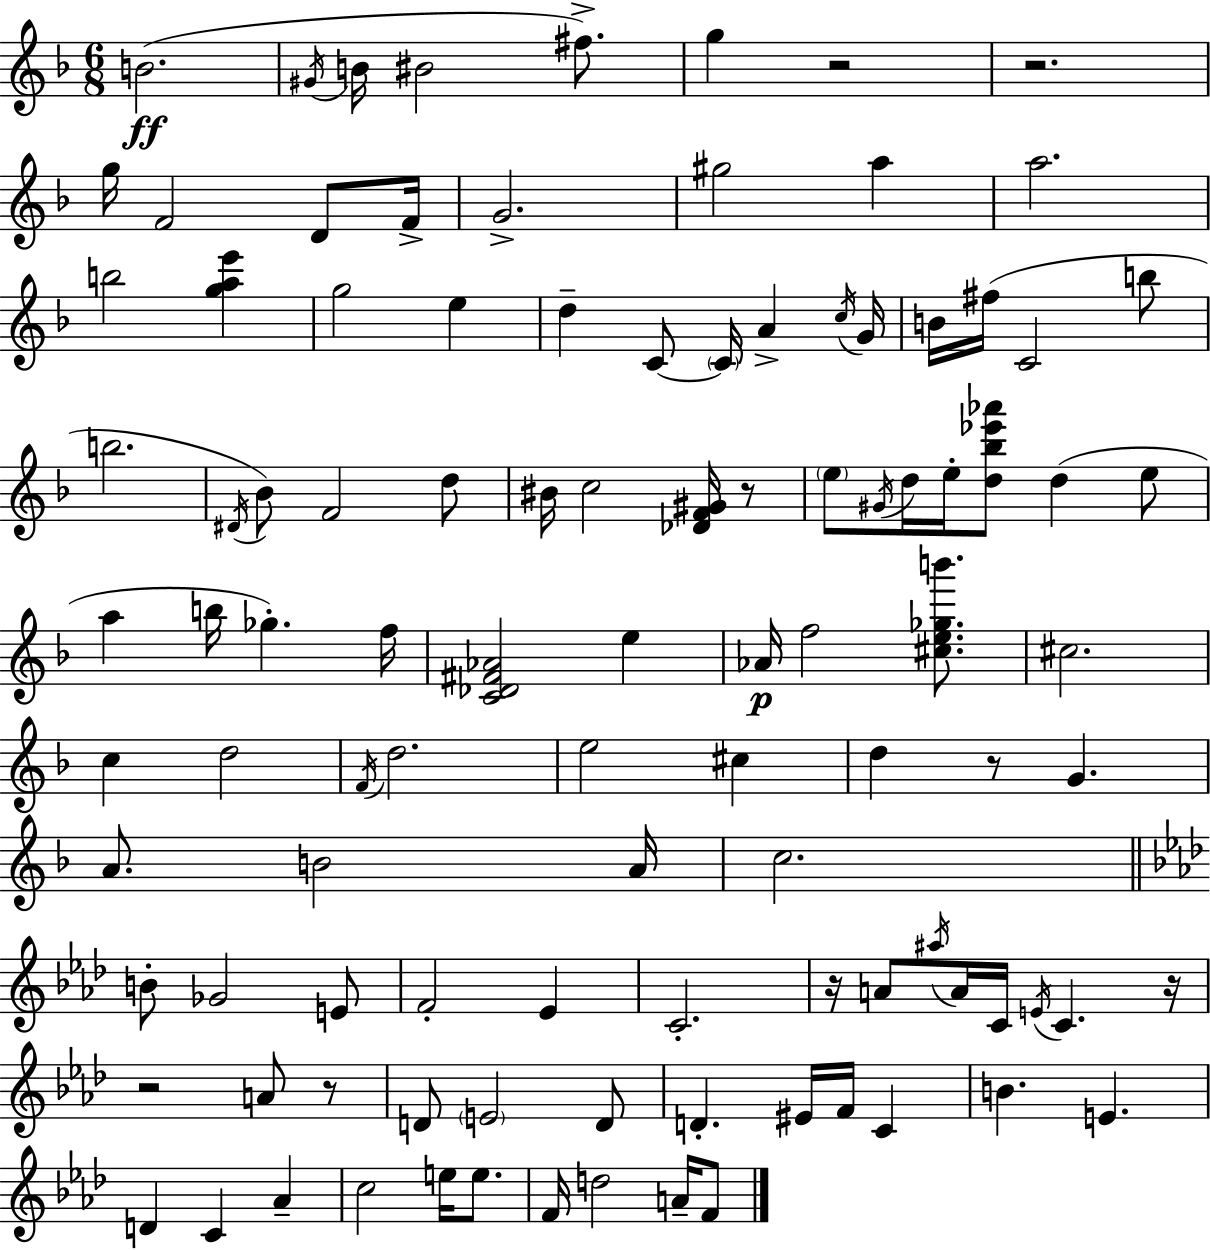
{
  \clef treble
  \numericTimeSignature
  \time 6/8
  \key d \minor
  b'2.(\ff | \acciaccatura { gis'16 } b'16 bis'2 fis''8.->) | g''4 r2 | r2. | \break g''16 f'2 d'8 f'16-> | g'2.-> | gis''2 a''4 | a''2. | \break b''2 <g'' a'' e'''>4 | g''2 e''4 | d''4-- c'8~ \parenthesize c'16 a'4-> \acciaccatura { c''16 } g'16 | b'16 fis''16( c'2 b''8 | \break b''2. | \acciaccatura { dis'16 }) bes'8 f'2 d''8 | bis'16 c''2 <des' f' gis'>16 r8 | \parenthesize e''8 \acciaccatura { gis'16 } d''16 e''16-. <d'' bes'' ees''' aes'''>8 d''4( e''8 | \break a''4 b''16 ges''4.-.) f''16 | <c' des' fis' aes'>2 e''4 | aes'16\p f''2 <cis'' e'' ges'' b'''>8. | cis''2. | \break c''4 d''2 | \acciaccatura { f'16 } d''2. | e''2 cis''4 | d''4 r8 g'4. | \break a'8. b'2 a'16 | c''2. | \bar "||" \break \key aes \major b'8-. ges'2 e'8 | f'2-. ees'4 | c'2.-. | r16 a'8 \acciaccatura { ais''16 } a'16 c'16 \acciaccatura { e'16 } c'4. r16 | \break r2 a'8 r8 | d'8 \parenthesize e'2 d'8 | d'4.-. eis'16 f'16 c'4 | b'4. e'4. | \break d'4 c'4 aes'4-- | c''2 e''16 e''8. | f'16 d''2 a'16-- f'8 | \bar "|."
}